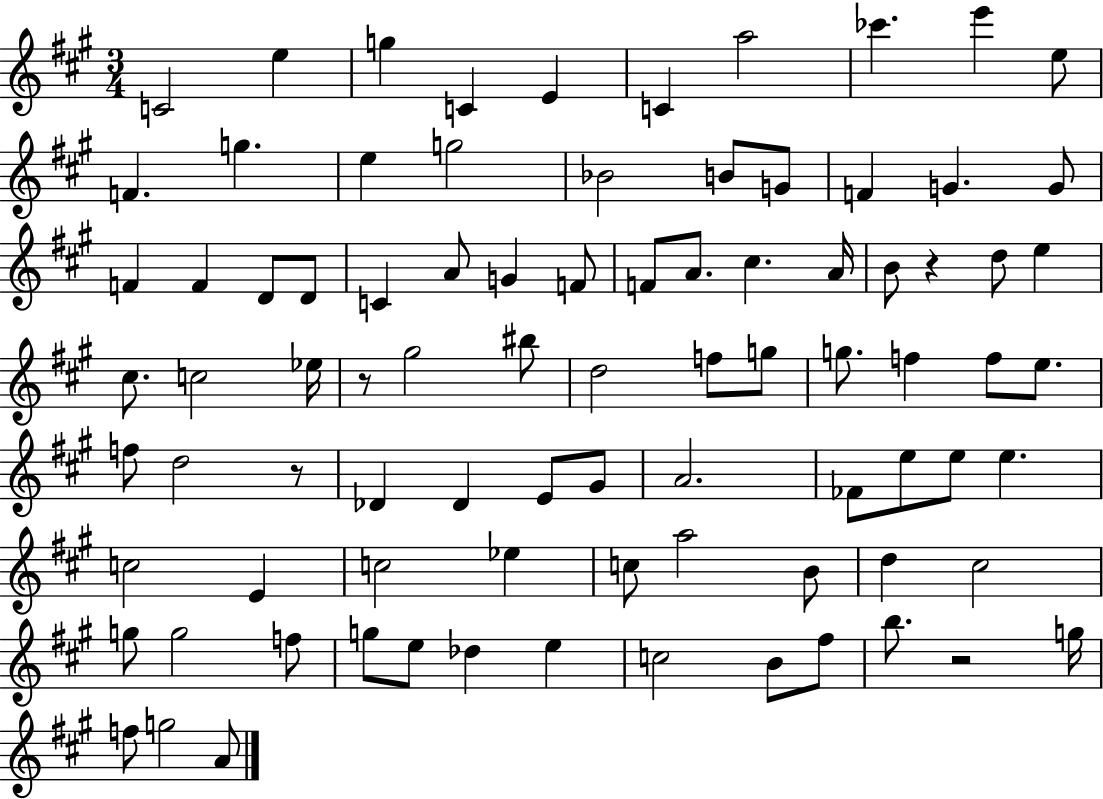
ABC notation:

X:1
T:
M:3/4
L:1/8
K:A
=C4 e2 | =g2 =C2 E2 | =C2 a4 | _c'3 e'2 e |
=F3 =g3 | e2 =g4 | _B4 =B =G | =F2 =G3 =G |
=F2 =F2 D D | =C2 A =G2 =F | =F A3/2 c3 A/2 | B z2 d e2 |
c3/2 =c4 _e/2 | z g4 ^b | d4 =f =g | =g3/2 =f2 =f e3/2 |
=f d4 z | _D2 _D2 E G | A6 | _F e e e3 |
=c4 E2 | =c4 _e2 | =c a4 B | d2 c4 |
=g =g4 =f | =g e _d2 e2 | =c4 B f | b3/2 z4 =g/2 |
=f =g4 A |]